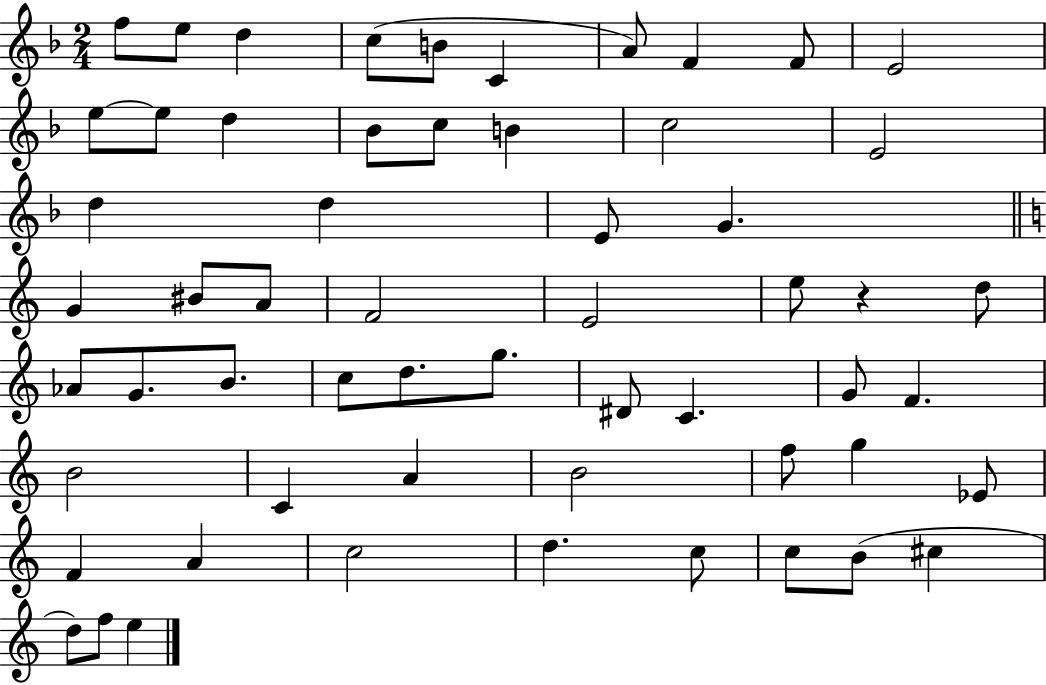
{
  \clef treble
  \numericTimeSignature
  \time 2/4
  \key f \major
  f''8 e''8 d''4 | c''8( b'8 c'4 | a'8) f'4 f'8 | e'2 | \break e''8~ e''8 d''4 | bes'8 c''8 b'4 | c''2 | e'2 | \break d''4 d''4 | e'8 g'4. | \bar "||" \break \key a \minor g'4 bis'8 a'8 | f'2 | e'2 | e''8 r4 d''8 | \break aes'8 g'8. b'8. | c''8 d''8. g''8. | dis'8 c'4. | g'8 f'4. | \break b'2 | c'4 a'4 | b'2 | f''8 g''4 ees'8 | \break f'4 a'4 | c''2 | d''4. c''8 | c''8 b'8( cis''4 | \break d''8) f''8 e''4 | \bar "|."
}